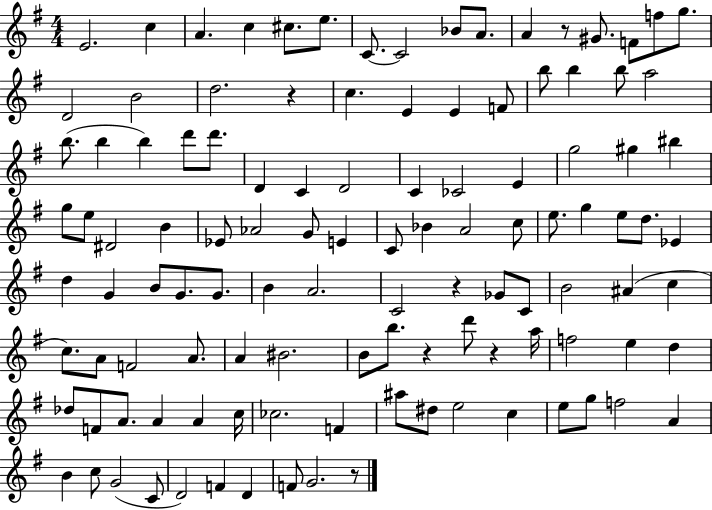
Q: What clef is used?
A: treble